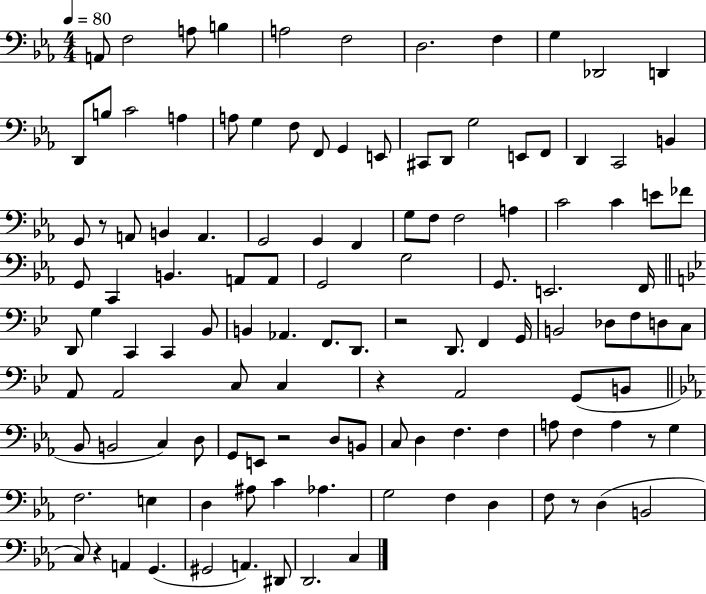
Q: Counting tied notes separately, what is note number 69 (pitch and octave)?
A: F3